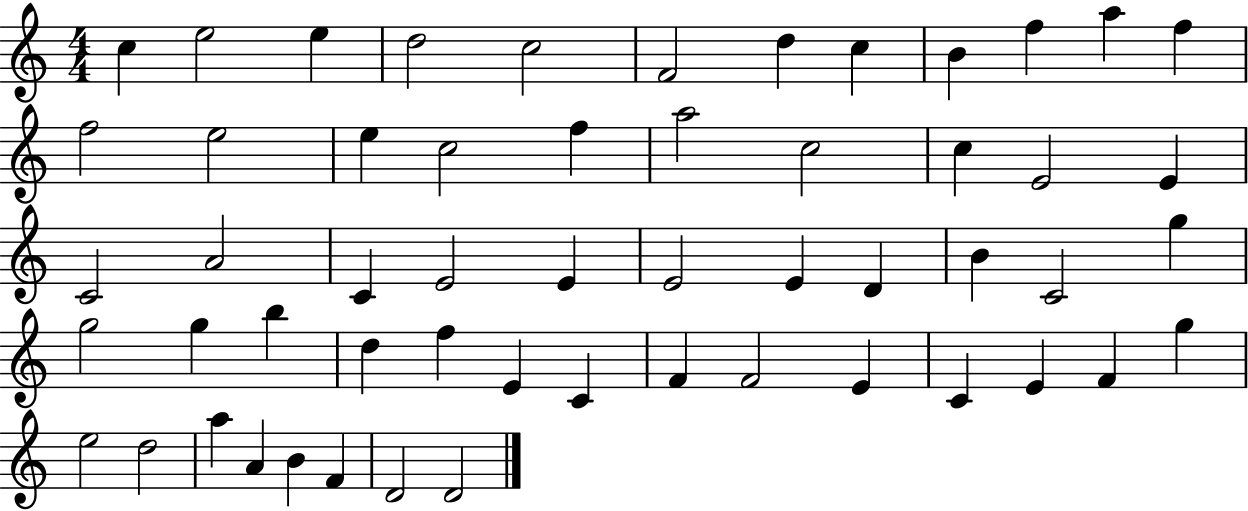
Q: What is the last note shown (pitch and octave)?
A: D4